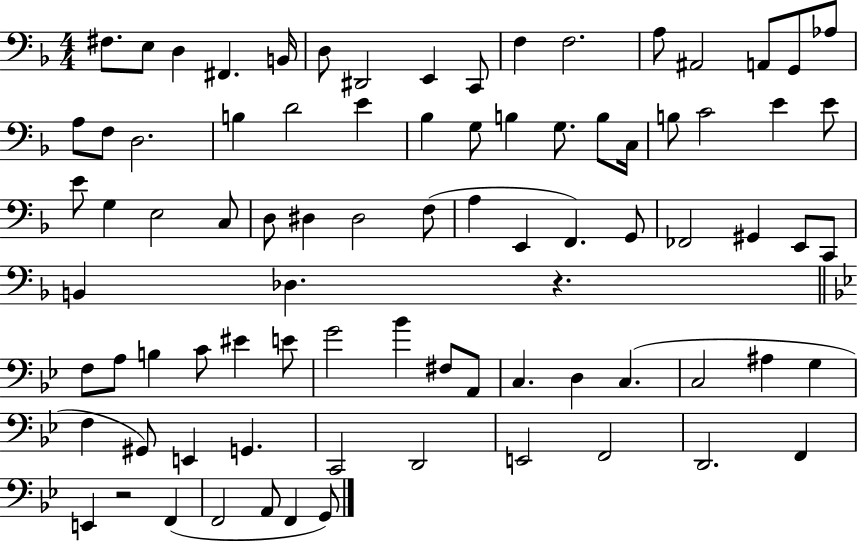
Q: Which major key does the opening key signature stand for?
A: F major